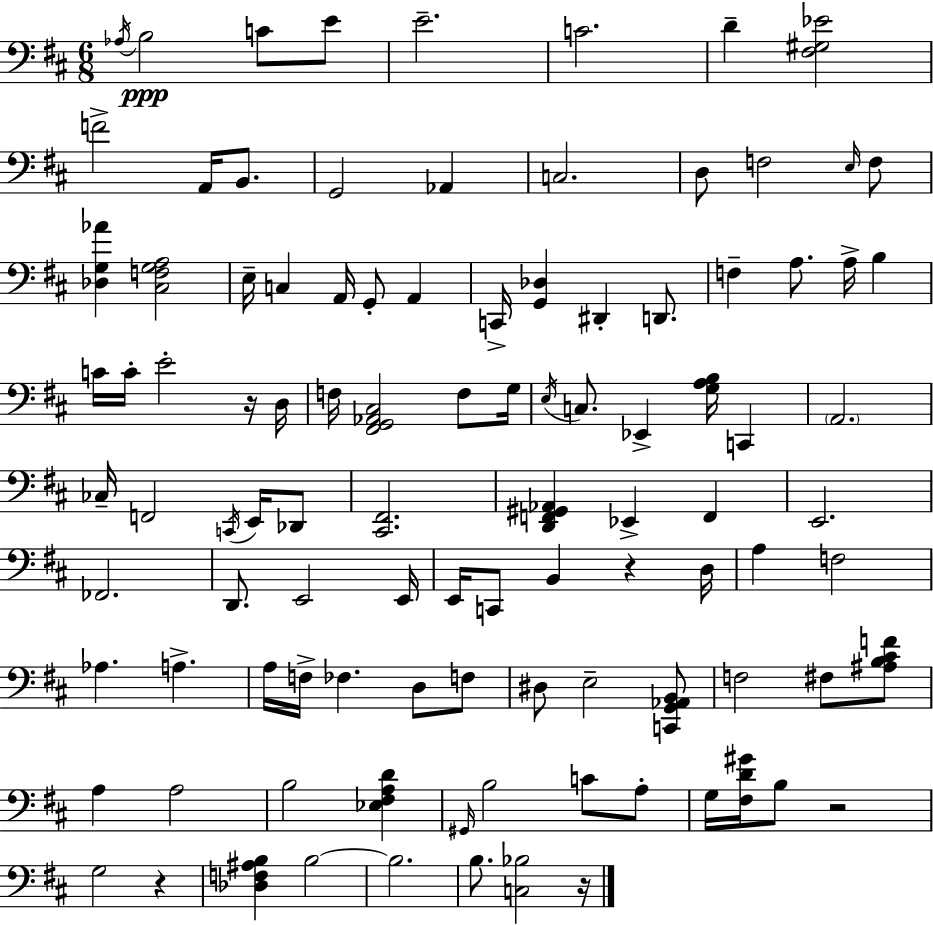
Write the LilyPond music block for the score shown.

{
  \clef bass
  \numericTimeSignature
  \time 6/8
  \key d \major
  \acciaccatura { aes16 }\ppp b2 c'8 e'8 | e'2.-- | c'2. | d'4-- <fis gis ees'>2 | \break f'2-> a,16 b,8. | g,2 aes,4 | c2. | d8 f2 \grace { e16 } f8 | \break <des g aes'>4 <cis f g a>2 | e16-- c4 a,16 g,8-. a,4 | c,16-> <g, des>4 dis,4-. d,8. | f4-- a8. a16-> b4 | \break c'16 c'16-. e'2-. r16 d16 | f16 <fis, g, aes, cis>2 f8 g16 | \acciaccatura { e16 } c8. ees,4-> <g a b>16 c,4 | \parenthesize a,2. | \break ces16-- f,2 \acciaccatura { c,16 } e,16 des,8 | <cis, fis,>2. | <d, f, gis, aes,>4 ees,4-> f,4 | e,2. | \break fes,2. | d,8. e,2 e,16 | e,16 c,8 b,4 r4 d16 | a4 f2 | \break aes4. a4.-> | a16 f16-> fes4. d8 f8 | dis8 e2-- <c, g, aes, b,>8 | f2 fis8 <ais b cis' f'>8 | \break a4 a2 | b2 <ees fis a d'>4 | \grace { gis,16 } b2 c'8 a8-. | g16 <fis d' gis'>16 b8 r2 | \break g2 r4 | <des f ais b>4 b2~ | b2. | b8. <c bes>2 r16 | \break \bar "|."
}